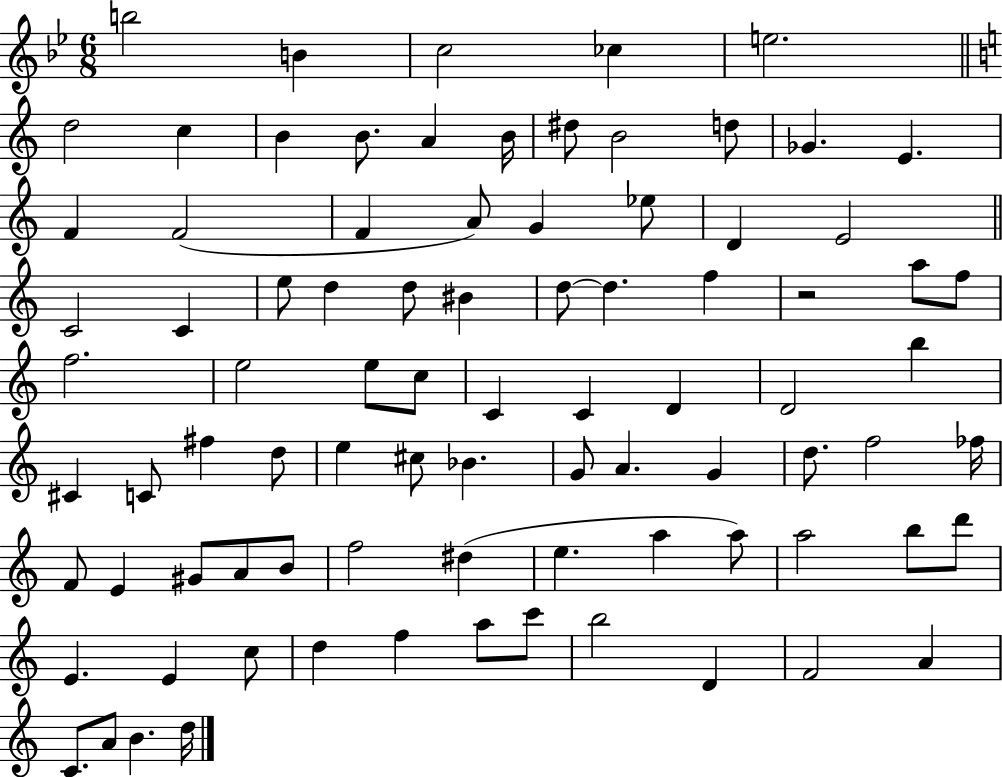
{
  \clef treble
  \numericTimeSignature
  \time 6/8
  \key bes \major
  b''2 b'4 | c''2 ces''4 | e''2. | \bar "||" \break \key c \major d''2 c''4 | b'4 b'8. a'4 b'16 | dis''8 b'2 d''8 | ges'4. e'4. | \break f'4 f'2( | f'4 a'8) g'4 ees''8 | d'4 e'2 | \bar "||" \break \key a \minor c'2 c'4 | e''8 d''4 d''8 bis'4 | d''8~ d''4. f''4 | r2 a''8 f''8 | \break f''2. | e''2 e''8 c''8 | c'4 c'4 d'4 | d'2 b''4 | \break cis'4 c'8 fis''4 d''8 | e''4 cis''8 bes'4. | g'8 a'4. g'4 | d''8. f''2 fes''16 | \break f'8 e'4 gis'8 a'8 b'8 | f''2 dis''4( | e''4. a''4 a''8) | a''2 b''8 d'''8 | \break e'4. e'4 c''8 | d''4 f''4 a''8 c'''8 | b''2 d'4 | f'2 a'4 | \break c'8. a'8 b'4. d''16 | \bar "|."
}